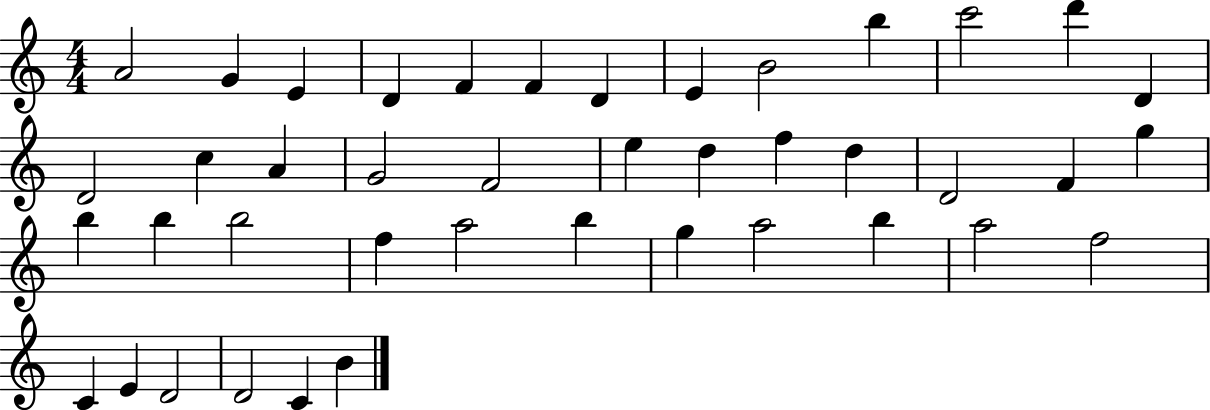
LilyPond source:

{
  \clef treble
  \numericTimeSignature
  \time 4/4
  \key c \major
  a'2 g'4 e'4 | d'4 f'4 f'4 d'4 | e'4 b'2 b''4 | c'''2 d'''4 d'4 | \break d'2 c''4 a'4 | g'2 f'2 | e''4 d''4 f''4 d''4 | d'2 f'4 g''4 | \break b''4 b''4 b''2 | f''4 a''2 b''4 | g''4 a''2 b''4 | a''2 f''2 | \break c'4 e'4 d'2 | d'2 c'4 b'4 | \bar "|."
}